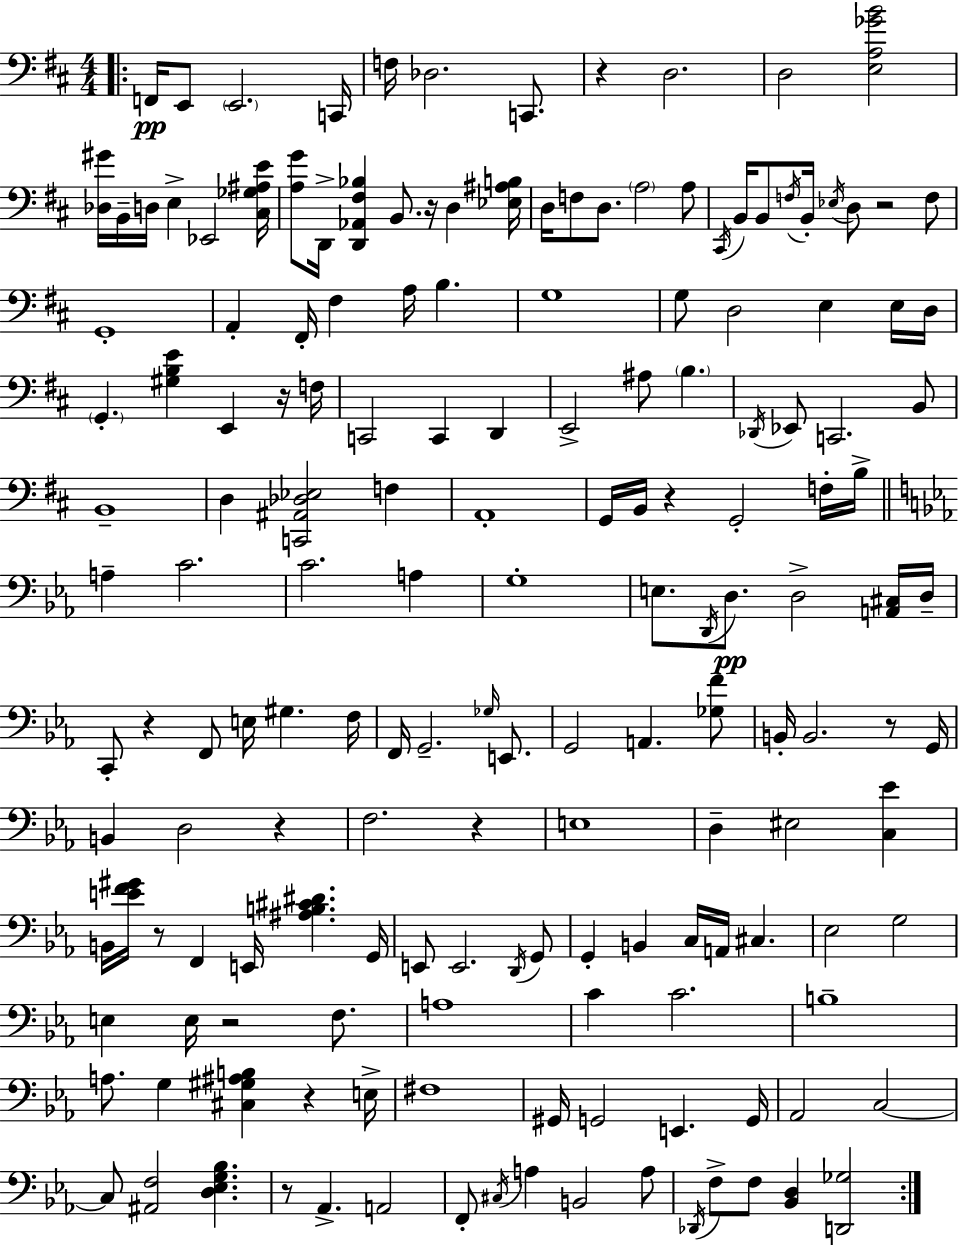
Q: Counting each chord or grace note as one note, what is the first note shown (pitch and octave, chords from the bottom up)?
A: F2